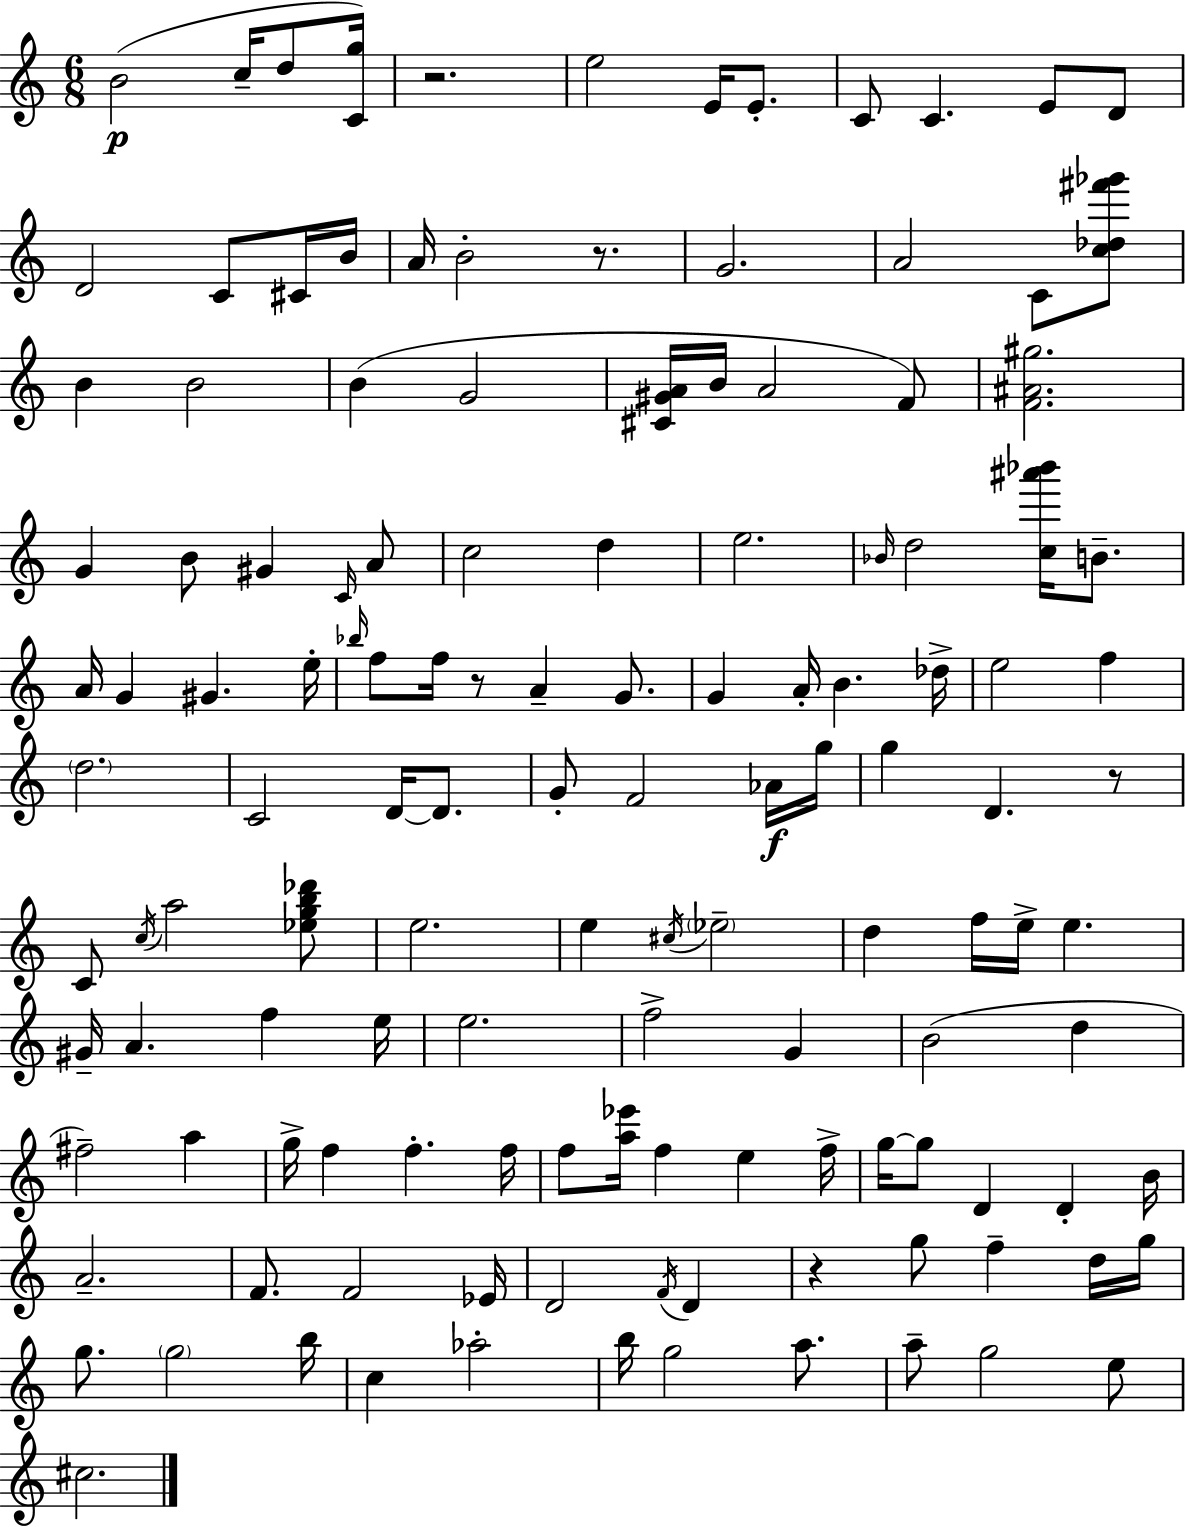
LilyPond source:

{
  \clef treble
  \numericTimeSignature
  \time 6/8
  \key c \major
  b'2(\p c''16-- d''8 <c' g''>16) | r2. | e''2 e'16 e'8.-. | c'8 c'4. e'8 d'8 | \break d'2 c'8 cis'16 b'16 | a'16 b'2-. r8. | g'2. | a'2 c'8 <c'' des'' fis''' ges'''>8 | \break b'4 b'2 | b'4( g'2 | <cis' gis' a'>16 b'16 a'2 f'8) | <f' ais' gis''>2. | \break g'4 b'8 gis'4 \grace { c'16 } a'8 | c''2 d''4 | e''2. | \grace { bes'16 } d''2 <c'' ais''' bes'''>16 b'8.-- | \break a'16 g'4 gis'4. e''16-. | \grace { bes''16 } f''8 f''16 r8 a'4-- g'8. | g'4 a'16-. b'4. des''16-> | e''2 f''4 | \break \parenthesize d''2. | c'2 d'16~ d'8. | g'8-. f'2 aes'16\f g''16 | g''4 d'4. r8 | \break c'8 \acciaccatura { c''16 } a''2 <ees'' g'' b'' des'''>8 | e''2. | e''4 \acciaccatura { cis''16 } \parenthesize ees''2-- | d''4 f''16 e''16-> e''4. | \break gis'16-- a'4. f''4 e''16 | e''2. | f''2-> g'4 | b'2( d''4 | \break fis''2--) a''4 | g''16-> f''4 f''4.-. f''16 | f''8 <a'' ees'''>16 f''4 e''4 f''16-> | g''16~ g''8 d'4 d'4-. b'16 | \break a'2.-- | f'8. f'2 ees'16 | d'2 \acciaccatura { f'16 } d'4 | r4 g''8 f''4-- d''16 g''16 | \break g''8. \parenthesize g''2 b''16 | c''4 aes''2-. | b''16 g''2 a''8. | a''8-- g''2 e''8 | \break cis''2. | \bar "|."
}